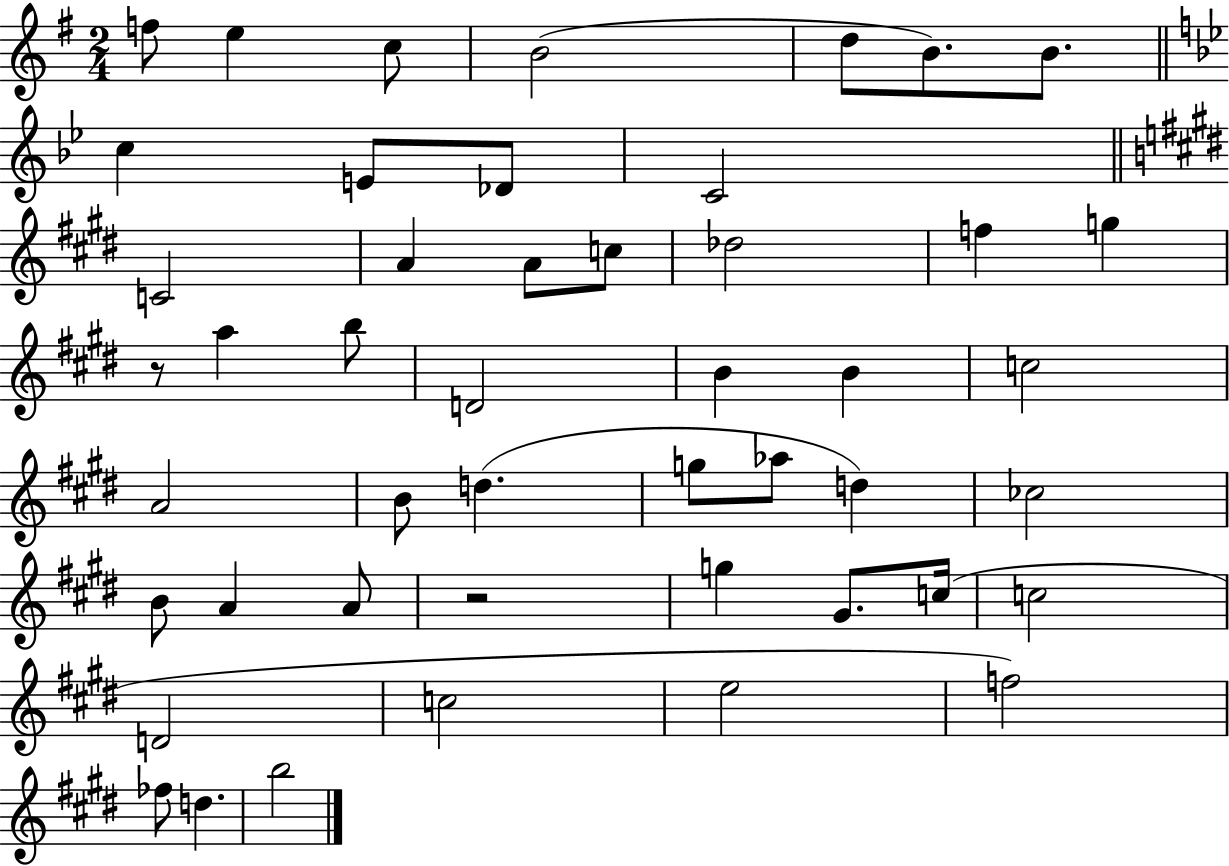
{
  \clef treble
  \numericTimeSignature
  \time 2/4
  \key g \major
  f''8 e''4 c''8 | b'2( | d''8 b'8.) b'8. | \bar "||" \break \key g \minor c''4 e'8 des'8 | c'2 | \bar "||" \break \key e \major c'2 | a'4 a'8 c''8 | des''2 | f''4 g''4 | \break r8 a''4 b''8 | d'2 | b'4 b'4 | c''2 | \break a'2 | b'8 d''4.( | g''8 aes''8 d''4) | ces''2 | \break b'8 a'4 a'8 | r2 | g''4 gis'8. c''16( | c''2 | \break d'2 | c''2 | e''2 | f''2) | \break fes''8 d''4. | b''2 | \bar "|."
}